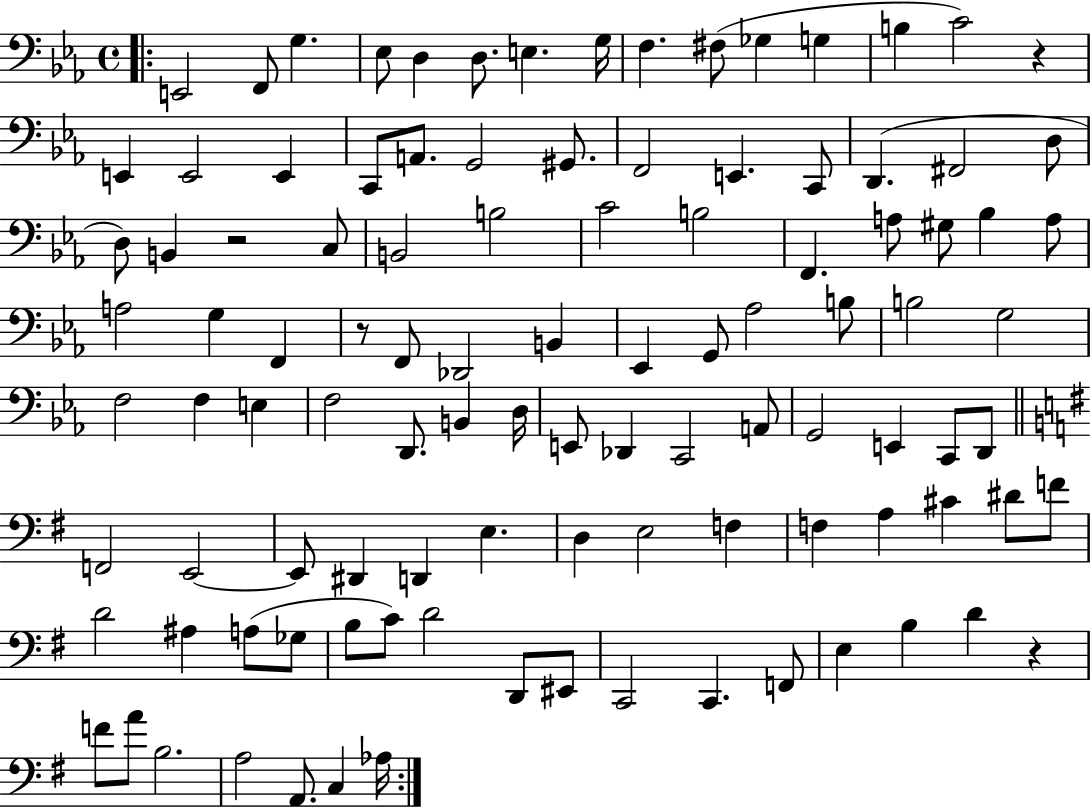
E2/h F2/e G3/q. Eb3/e D3/q D3/e. E3/q. G3/s F3/q. F#3/e Gb3/q G3/q B3/q C4/h R/q E2/q E2/h E2/q C2/e A2/e. G2/h G#2/e. F2/h E2/q. C2/e D2/q. F#2/h D3/e D3/e B2/q R/h C3/e B2/h B3/h C4/h B3/h F2/q. A3/e G#3/e Bb3/q A3/e A3/h G3/q F2/q R/e F2/e Db2/h B2/q Eb2/q G2/e Ab3/h B3/e B3/h G3/h F3/h F3/q E3/q F3/h D2/e. B2/q D3/s E2/e Db2/q C2/h A2/e G2/h E2/q C2/e D2/e F2/h E2/h E2/e D#2/q D2/q E3/q. D3/q E3/h F3/q F3/q A3/q C#4/q D#4/e F4/e D4/h A#3/q A3/e Gb3/e B3/e C4/e D4/h D2/e E#2/e C2/h C2/q. F2/e E3/q B3/q D4/q R/q F4/e A4/e B3/h. A3/h A2/e. C3/q Ab3/s